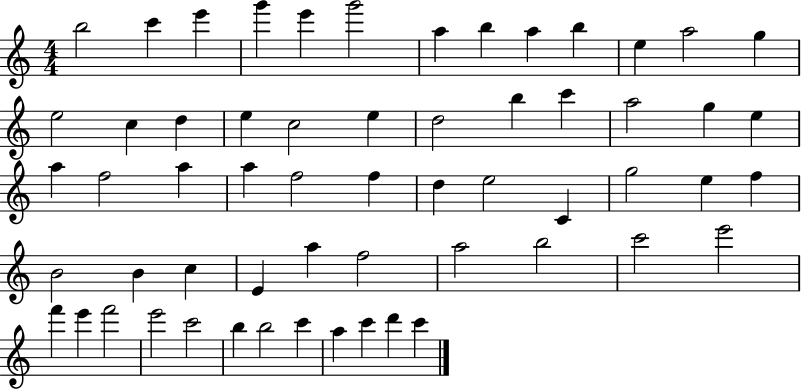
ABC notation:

X:1
T:
M:4/4
L:1/8
K:C
b4 c'2 e'2 | g'2 e'2 g'4 | a2 b2 a2 b2 | e2 a4 g2 |
e4 c2 d2 | e2 c4 e2 | d4 b2 c'2 | a4 g2 e2 |
a2 f4 a2 | a2 f4 f2 | d2 e4 C2 | g4 e2 f2 |
B4 B2 c2 | E2 a2 f4 | a4 b4 | c'4 e'4 |
f'2 e'2 f'4 | e'4 c'4 | b2 b4 c'2 | a2 c'2 d'2 c'2 |]